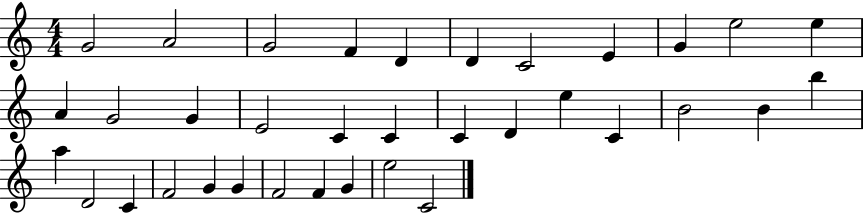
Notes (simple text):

G4/h A4/h G4/h F4/q D4/q D4/q C4/h E4/q G4/q E5/h E5/q A4/q G4/h G4/q E4/h C4/q C4/q C4/q D4/q E5/q C4/q B4/h B4/q B5/q A5/q D4/h C4/q F4/h G4/q G4/q F4/h F4/q G4/q E5/h C4/h